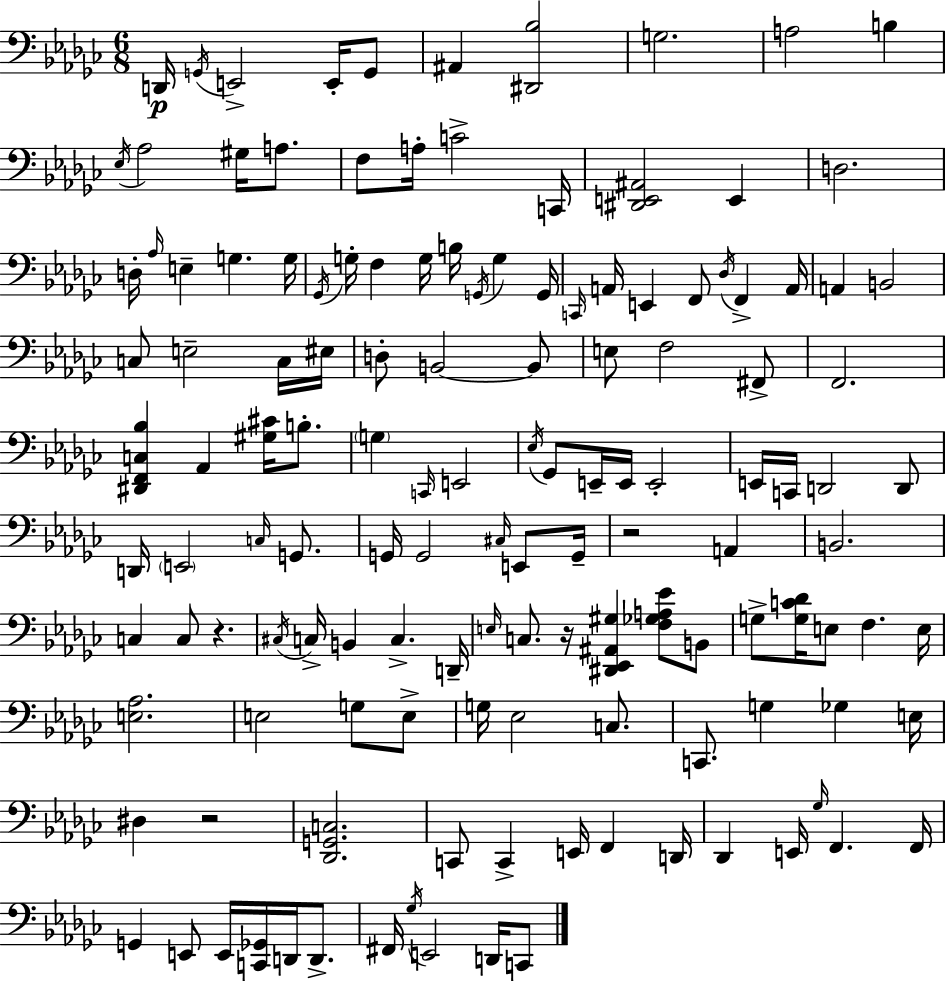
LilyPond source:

{
  \clef bass
  \numericTimeSignature
  \time 6/8
  \key ees \minor
  d,16\p \acciaccatura { g,16 } e,2-> e,16-. g,8 | ais,4 <dis, bes>2 | g2. | a2 b4 | \break \acciaccatura { ees16 } aes2 gis16 a8. | f8 a16-. c'2-> c,16 | <dis, e, ais,>2 e,4 | d2. | \break d16-. \grace { aes16 } e4-- g4. g16 | \acciaccatura { ges,16 } g16-. f4 g16 b16 \acciaccatura { g,16 } g4 g,16 | \grace { c,16 } a,16 e,4 f,8 \acciaccatura { des16 } f,4-> a,16 | a,4 b,2 | \break c8 e2-- c16 eis16 | d8-. b,2~ b,8 | e8 f2 fis,8-> | f,2. | \break <dis, f, c bes>4 aes,4 <gis cis'>16 b8.-. | \parenthesize g4 \grace { c,16 } e,2 | \acciaccatura { ees16 } ges,8 e,16-- e,16 e,2-. | e,16 c,16 d,2 d,8 | \break d,16 \parenthesize e,2 \grace { c16 } g,8. | g,16 g,2 \grace { cis16 } e,8 g,16-- | r2 a,4 | b,2. | \break c4 c8 r4. | \acciaccatura { cis16 } c16-> b,4 c4.-> d,16-- | \grace { e16 } c8. r16 <dis, ees, ais, gis>4 <f ges a ees'>8 b,8 | g8-> <g c' des'>16 e8 f4. e16 | \break <e aes>2. | e2 g8 e8-> | g16 ees2 c8. | c,8. g4 ges4 e16 | \break dis4 r2 | <des, g, c>2. | c,8 c,4-> e,16 f,4 d,16 | des,4 e,16 \grace { ges16 } f,4. f,16 | \break g,4 e,8 e,16 <c, ges,>16 d,16 d,8.-> | fis,16 \acciaccatura { ges16 } e,2 d,16 c,8 | \bar "|."
}